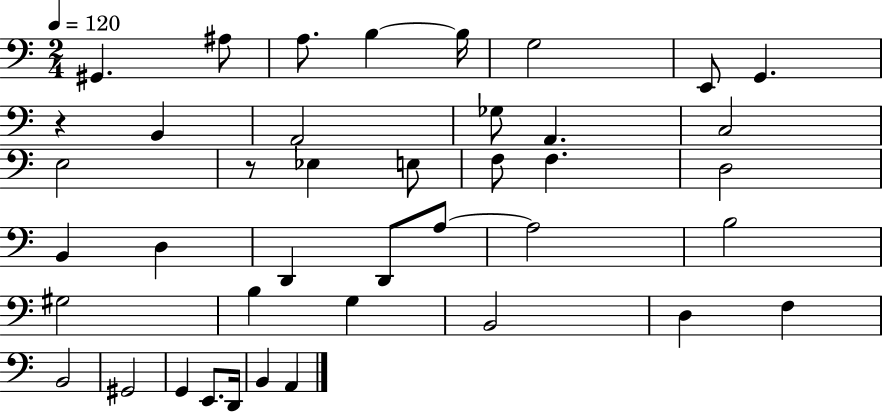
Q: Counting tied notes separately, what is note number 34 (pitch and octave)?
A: G#2